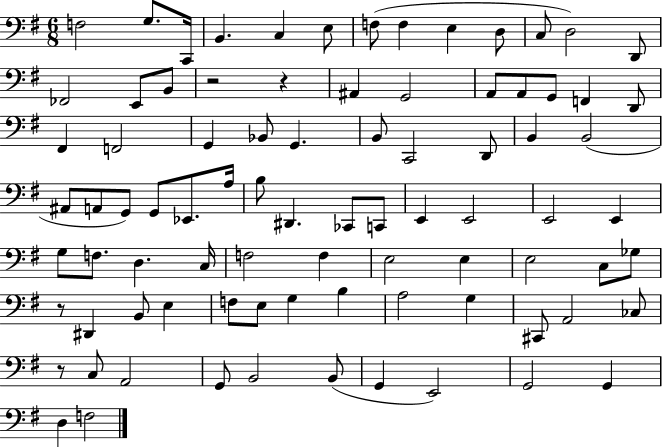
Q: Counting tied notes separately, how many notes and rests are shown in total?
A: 85